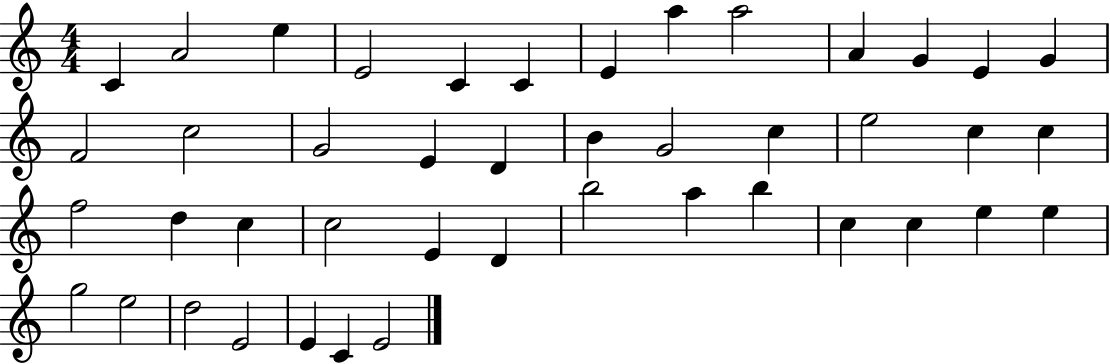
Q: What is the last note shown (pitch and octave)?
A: E4